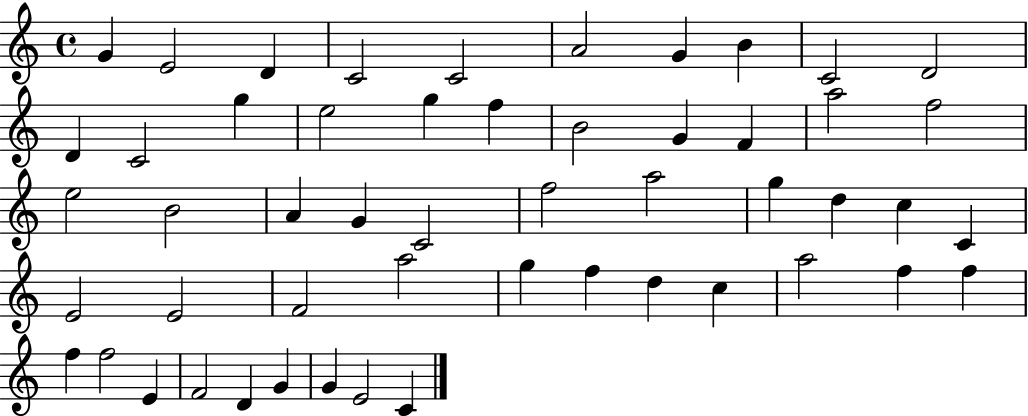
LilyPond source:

{
  \clef treble
  \time 4/4
  \defaultTimeSignature
  \key c \major
  g'4 e'2 d'4 | c'2 c'2 | a'2 g'4 b'4 | c'2 d'2 | \break d'4 c'2 g''4 | e''2 g''4 f''4 | b'2 g'4 f'4 | a''2 f''2 | \break e''2 b'2 | a'4 g'4 c'2 | f''2 a''2 | g''4 d''4 c''4 c'4 | \break e'2 e'2 | f'2 a''2 | g''4 f''4 d''4 c''4 | a''2 f''4 f''4 | \break f''4 f''2 e'4 | f'2 d'4 g'4 | g'4 e'2 c'4 | \bar "|."
}